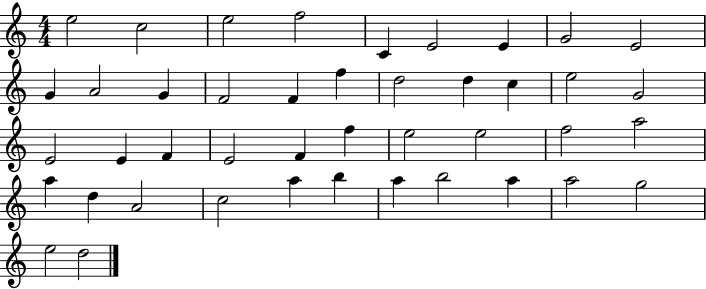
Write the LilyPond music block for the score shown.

{
  \clef treble
  \numericTimeSignature
  \time 4/4
  \key c \major
  e''2 c''2 | e''2 f''2 | c'4 e'2 e'4 | g'2 e'2 | \break g'4 a'2 g'4 | f'2 f'4 f''4 | d''2 d''4 c''4 | e''2 g'2 | \break e'2 e'4 f'4 | e'2 f'4 f''4 | e''2 e''2 | f''2 a''2 | \break a''4 d''4 a'2 | c''2 a''4 b''4 | a''4 b''2 a''4 | a''2 g''2 | \break e''2 d''2 | \bar "|."
}